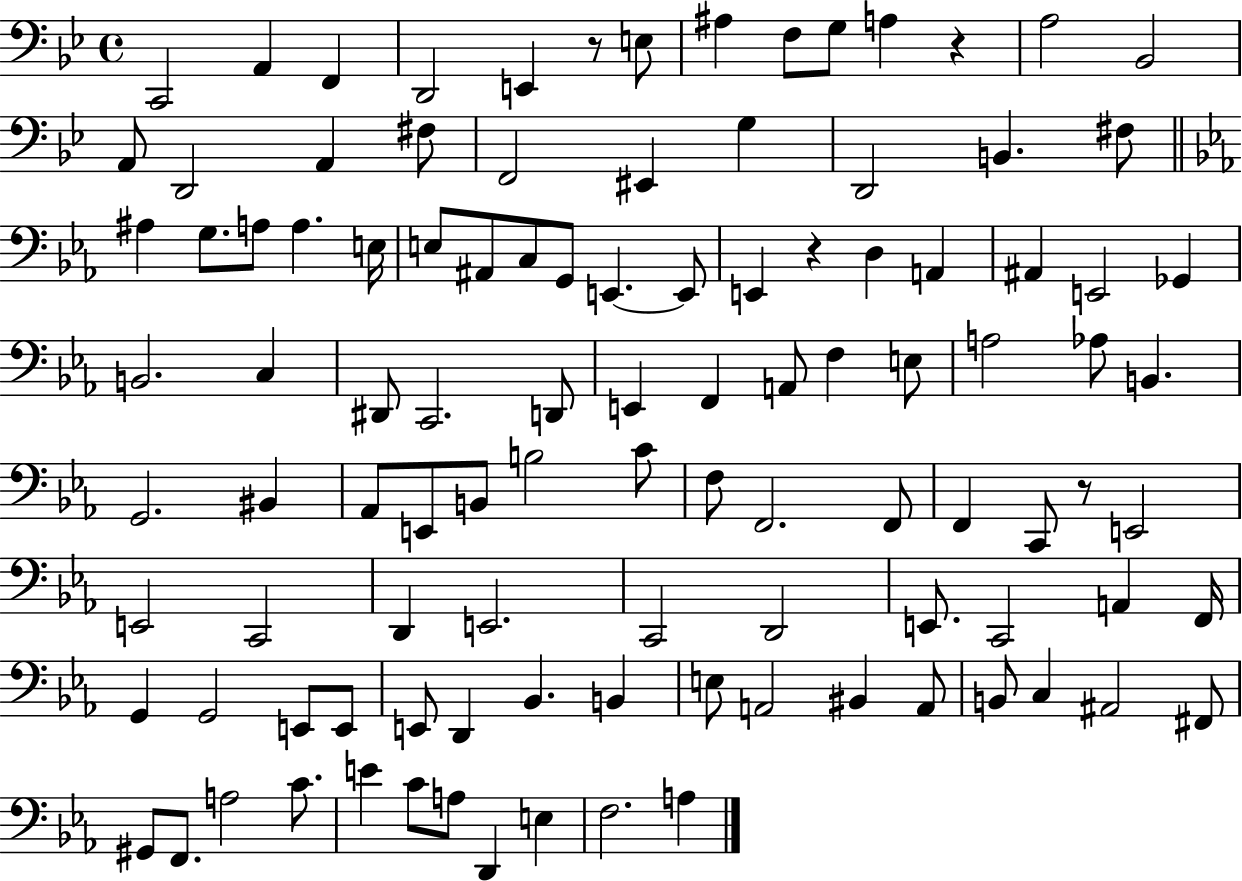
C2/h A2/q F2/q D2/h E2/q R/e E3/e A#3/q F3/e G3/e A3/q R/q A3/h Bb2/h A2/e D2/h A2/q F#3/e F2/h E#2/q G3/q D2/h B2/q. F#3/e A#3/q G3/e. A3/e A3/q. E3/s E3/e A#2/e C3/e G2/e E2/q. E2/e E2/q R/q D3/q A2/q A#2/q E2/h Gb2/q B2/h. C3/q D#2/e C2/h. D2/e E2/q F2/q A2/e F3/q E3/e A3/h Ab3/e B2/q. G2/h. B#2/q Ab2/e E2/e B2/e B3/h C4/e F3/e F2/h. F2/e F2/q C2/e R/e E2/h E2/h C2/h D2/q E2/h. C2/h D2/h E2/e. C2/h A2/q F2/s G2/q G2/h E2/e E2/e E2/e D2/q Bb2/q. B2/q E3/e A2/h B#2/q A2/e B2/e C3/q A#2/h F#2/e G#2/e F2/e. A3/h C4/e. E4/q C4/e A3/e D2/q E3/q F3/h. A3/q